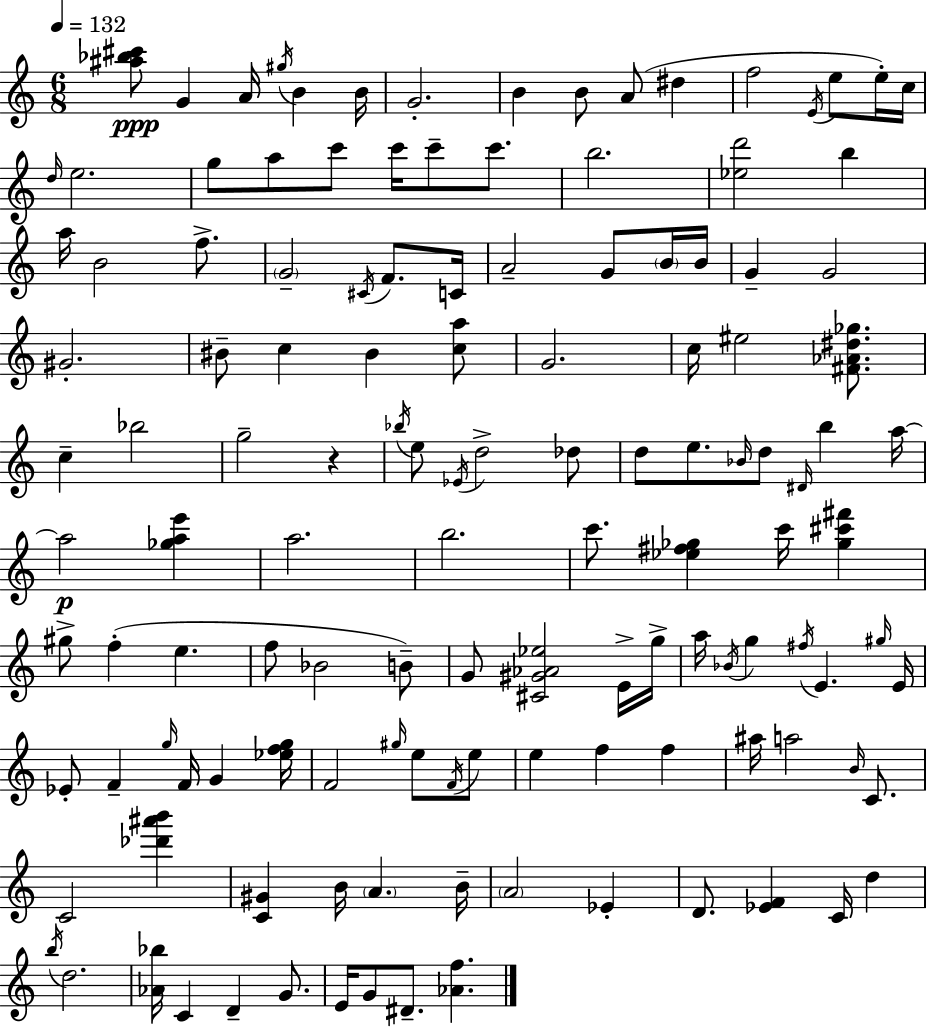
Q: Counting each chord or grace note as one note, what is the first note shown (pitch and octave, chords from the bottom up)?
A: [A#5,Bb5,C#6]